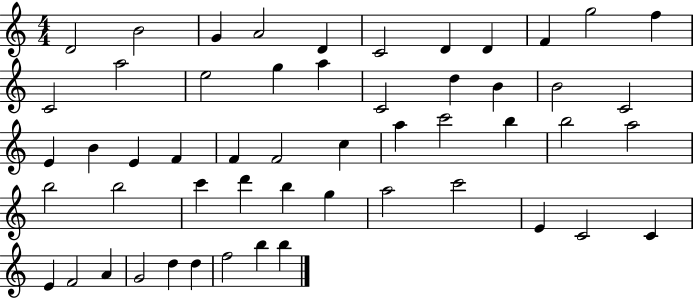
X:1
T:
M:4/4
L:1/8
K:C
D4 B4 | G2 A4 D2 | C4 D2 D2 | F2 g4 f2 |
C4 a4 | e4 g2 a2 | C4 d2 B2 | B4 C4 |
E2 B2 E2 F2 | F2 F4 c2 | a2 c'4 b2 | b4 a4 |
b4 b4 | c'2 d'2 b2 g2 | a4 c'4 | E2 C4 C2 |
E2 F4 A2 | G4 d2 d2 | f4 b2 b2 |]